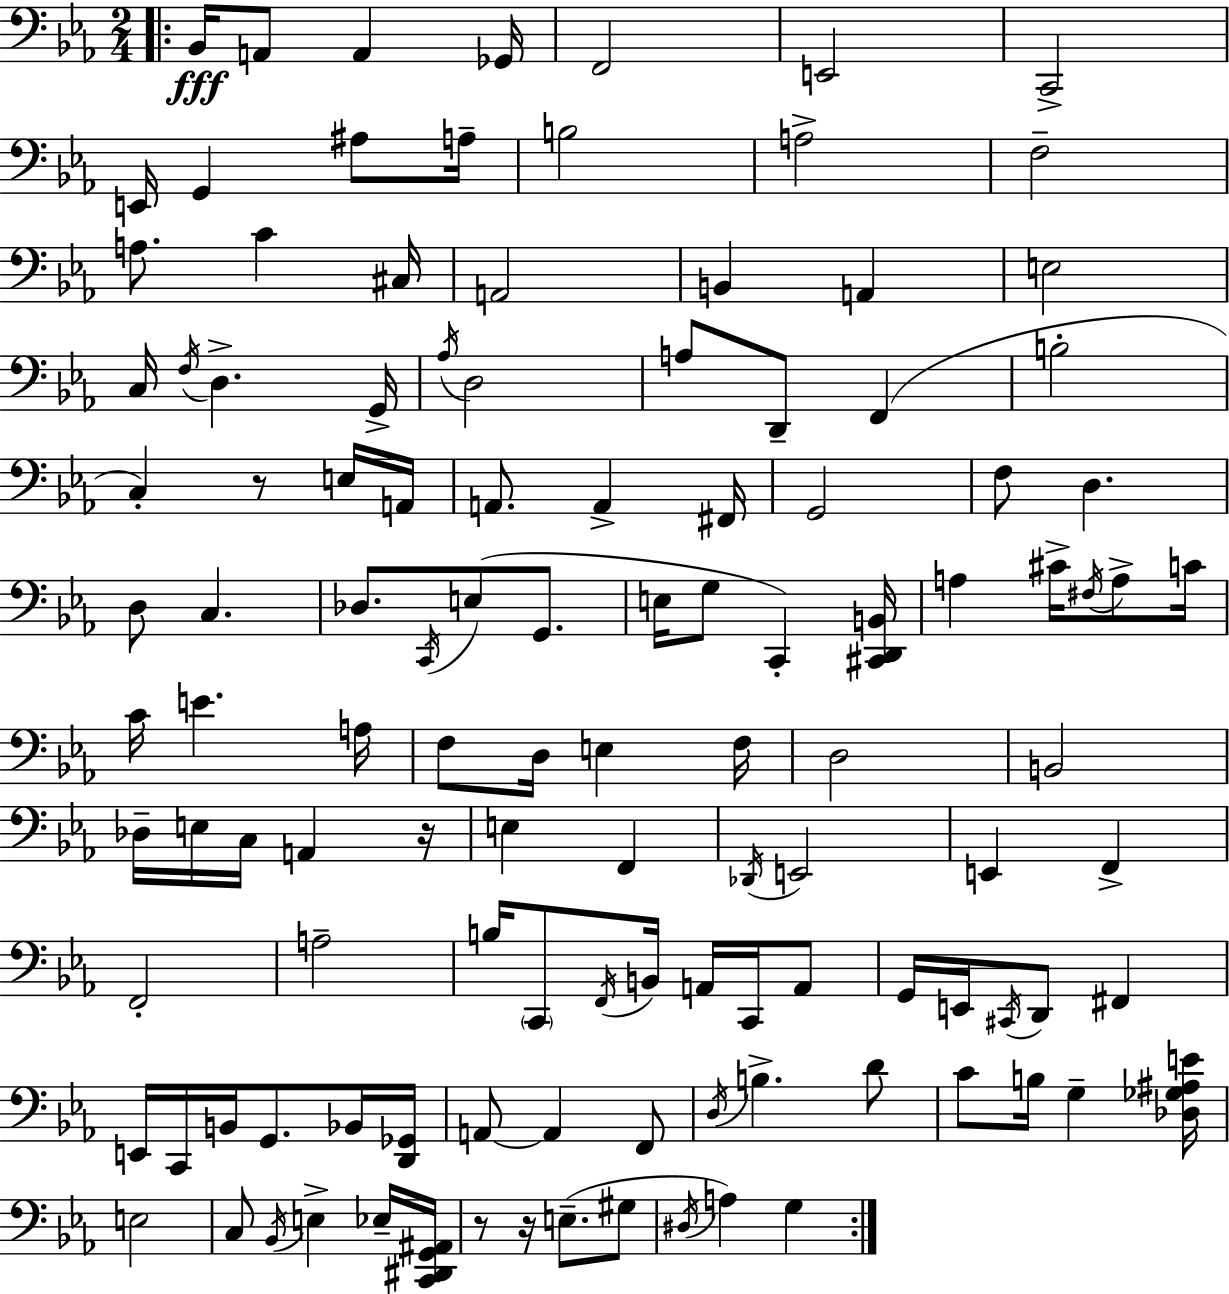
{
  \clef bass
  \numericTimeSignature
  \time 2/4
  \key c \minor
  \repeat volta 2 { \bar ".|:" bes,16\fff a,8 a,4 ges,16 | f,2 | e,2 | c,2-> | \break e,16 g,4 ais8 a16-- | b2 | a2-> | f2-- | \break a8. c'4 cis16 | a,2 | b,4 a,4 | e2 | \break c16 \acciaccatura { f16 } d4.-> g,16-> | \acciaccatura { aes16 } d2 | a8 d,8-- f,4( | b2-. | \break c4-.) r8 e16 a,16 | a,8. a,4-> fis,16 | g,2 | f8 d4. | \break d8 c4. | des8. \acciaccatura { c,16 }( e8 g,8. | e16 g8 c,4-.) <cis, d, b,>16 | a4 cis'16-> \acciaccatura { fis16 } a8-> c'16 | \break c'16 e'4. a16 | f8 d16 e4 f16 | d2 | b,2 | \break des16-- e16 c16 a,4 r16 | e4 f,4 | \acciaccatura { des,16 } e,2 | e,4 f,4-> | \break f,2-. | a2-- | b16 \parenthesize c,8 \acciaccatura { f,16 } b,16 a,16 c,16 a,8 | g,16 e,16 \acciaccatura { cis,16 } d,8 fis,4 | \break e,16 c,16 b,16 g,8. bes,16 <d, ges,>16 | a,8~ a,4 f,8 | \acciaccatura { d16 } b4.-> d'8 | c'8 b16 g4-- <des ges ais e'>16 | \break e2 | c8 \acciaccatura { bes,16 } e4-> ees16-- <c, dis, g, ais,>16 | r8 r16 e8.--( gis8 | \acciaccatura { dis16 } a4) g4 | \break }
}